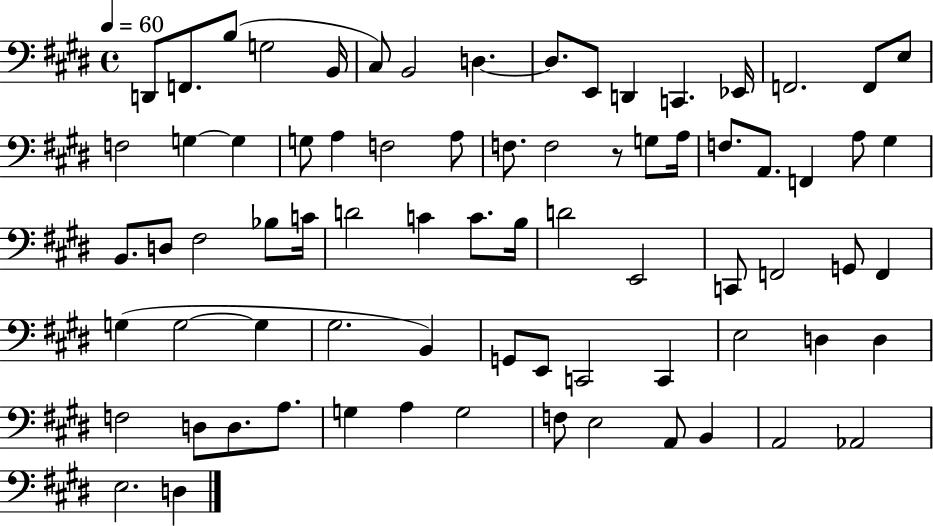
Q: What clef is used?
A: bass